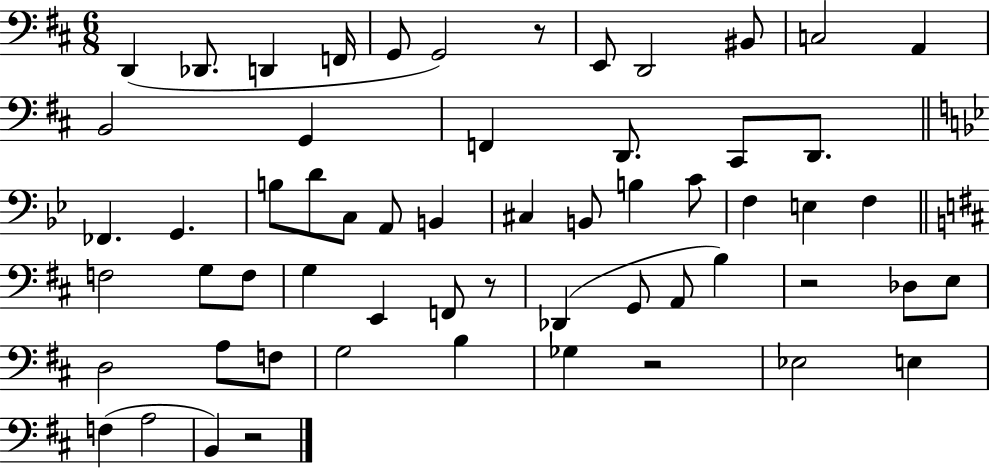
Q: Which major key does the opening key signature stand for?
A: D major